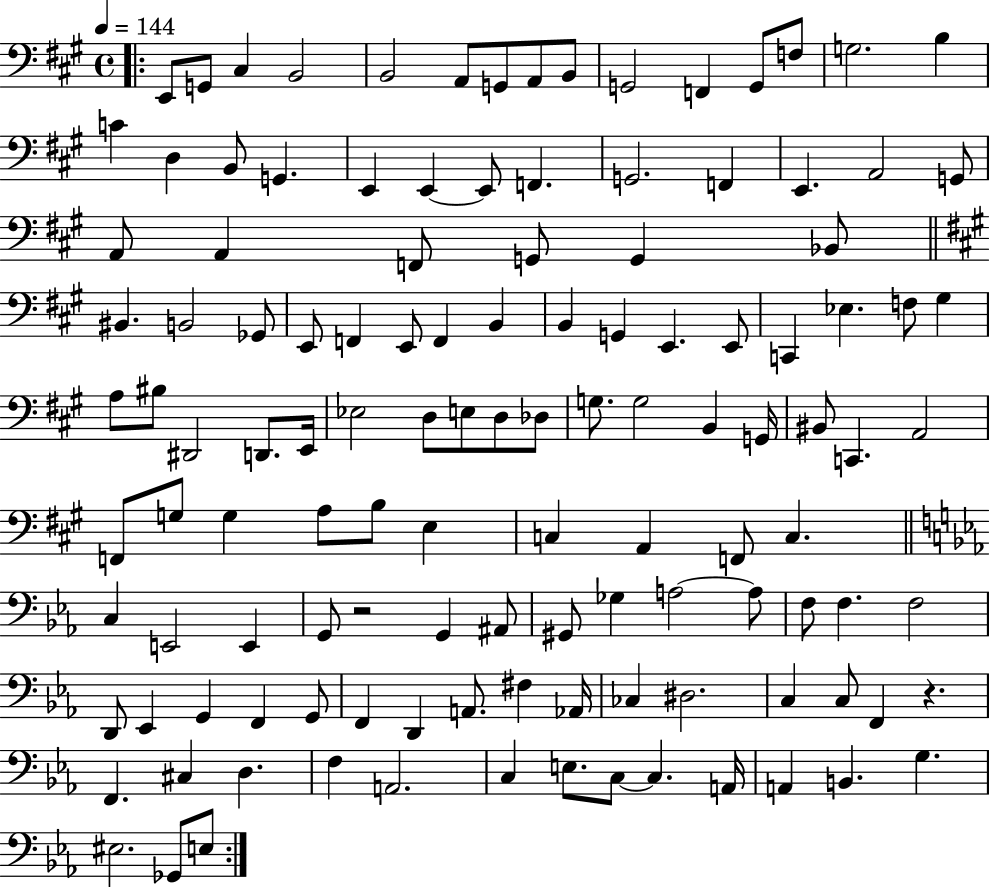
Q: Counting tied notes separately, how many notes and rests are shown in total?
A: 123